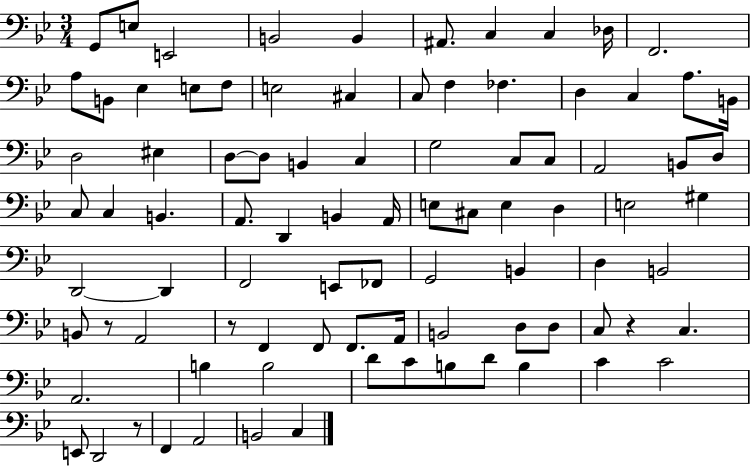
G2/e E3/e E2/h B2/h B2/q A#2/e. C3/q C3/q Db3/s F2/h. A3/e B2/e Eb3/q E3/e F3/e E3/h C#3/q C3/e F3/q Fb3/q. D3/q C3/q A3/e. B2/s D3/h E#3/q D3/e D3/e B2/q C3/q G3/h C3/e C3/e A2/h B2/e D3/e C3/e C3/q B2/q. A2/e. D2/q B2/q A2/s E3/e C#3/e E3/q D3/q E3/h G#3/q D2/h D2/q F2/h E2/e Fb2/e G2/h B2/q D3/q B2/h B2/e R/e A2/h R/e F2/q F2/e F2/e. A2/s B2/h D3/e D3/e C3/e R/q C3/q. A2/h. B3/q B3/h D4/e C4/e B3/e D4/e B3/q C4/q C4/h E2/e D2/h R/e F2/q A2/h B2/h C3/q